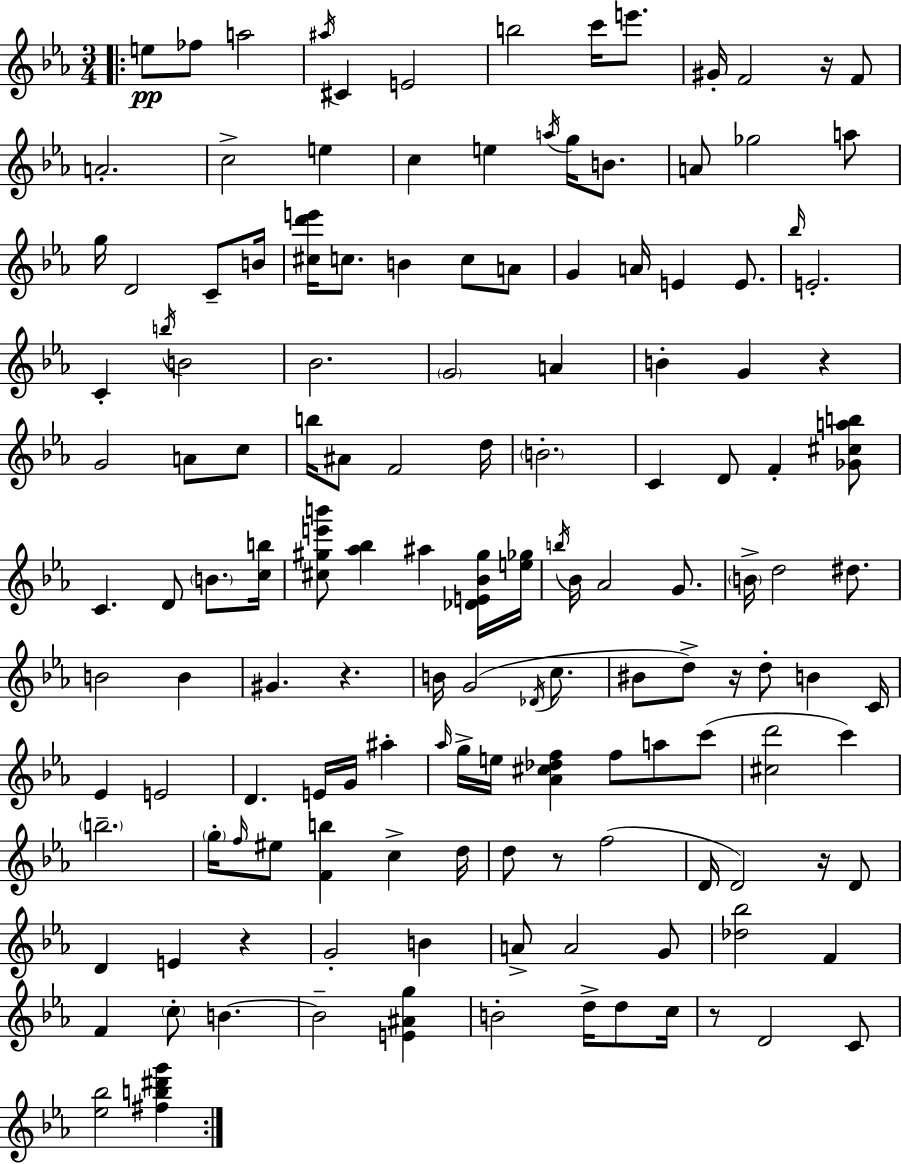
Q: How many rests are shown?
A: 8